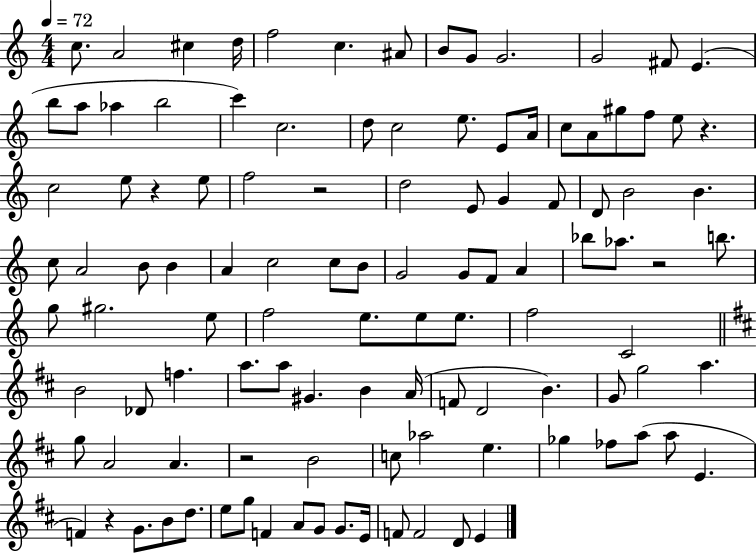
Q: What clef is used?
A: treble